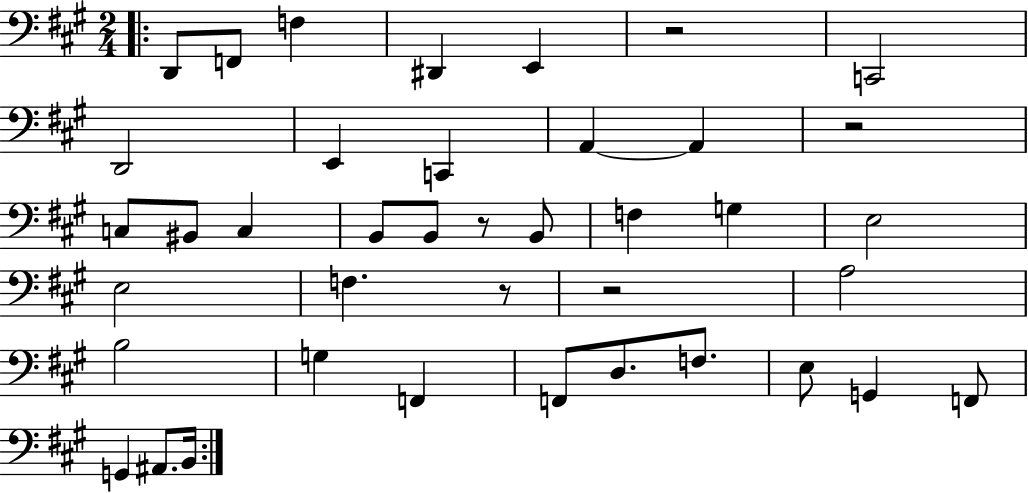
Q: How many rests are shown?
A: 5